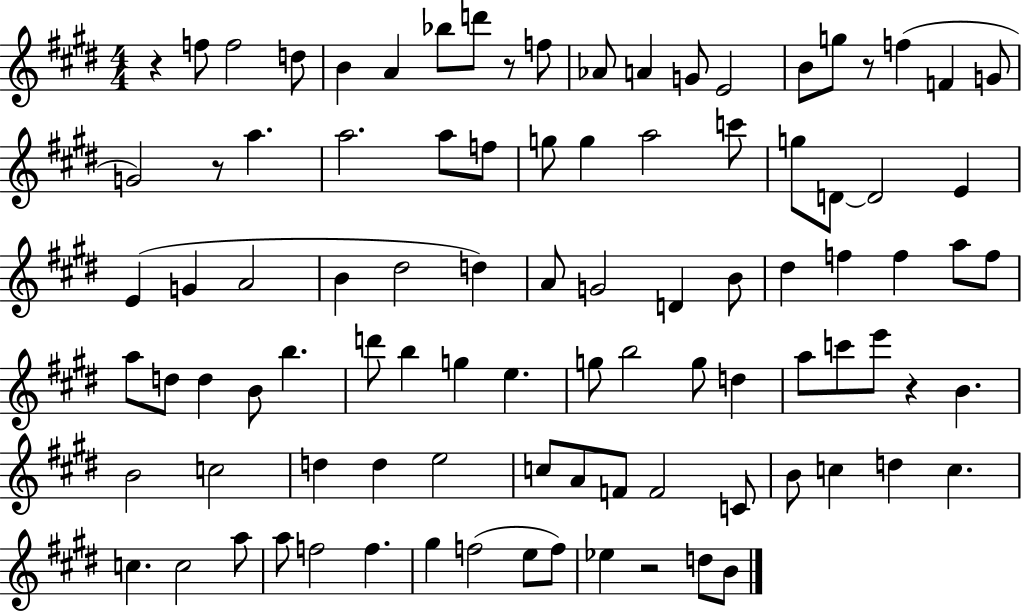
{
  \clef treble
  \numericTimeSignature
  \time 4/4
  \key e \major
  r4 f''8 f''2 d''8 | b'4 a'4 bes''8 d'''8 r8 f''8 | aes'8 a'4 g'8 e'2 | b'8 g''8 r8 f''4( f'4 g'8 | \break g'2) r8 a''4. | a''2. a''8 f''8 | g''8 g''4 a''2 c'''8 | g''8 d'8~ d'2 e'4 | \break e'4( g'4 a'2 | b'4 dis''2 d''4) | a'8 g'2 d'4 b'8 | dis''4 f''4 f''4 a''8 f''8 | \break a''8 d''8 d''4 b'8 b''4. | d'''8 b''4 g''4 e''4. | g''8 b''2 g''8 d''4 | a''8 c'''8 e'''8 r4 b'4. | \break b'2 c''2 | d''4 d''4 e''2 | c''8 a'8 f'8 f'2 c'8 | b'8 c''4 d''4 c''4. | \break c''4. c''2 a''8 | a''8 f''2 f''4. | gis''4 f''2( e''8 f''8) | ees''4 r2 d''8 b'8 | \break \bar "|."
}